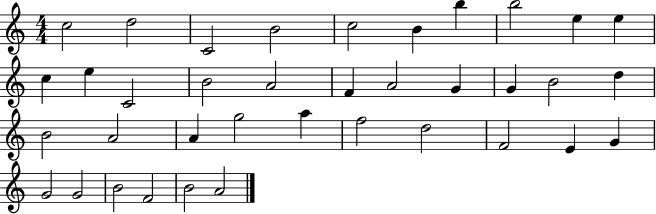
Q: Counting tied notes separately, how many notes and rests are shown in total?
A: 37